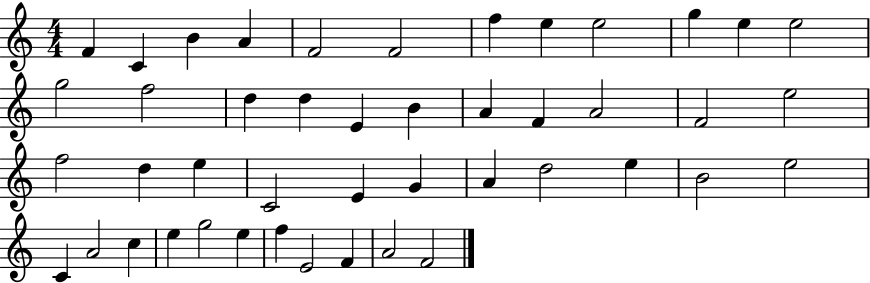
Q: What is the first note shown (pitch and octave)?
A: F4